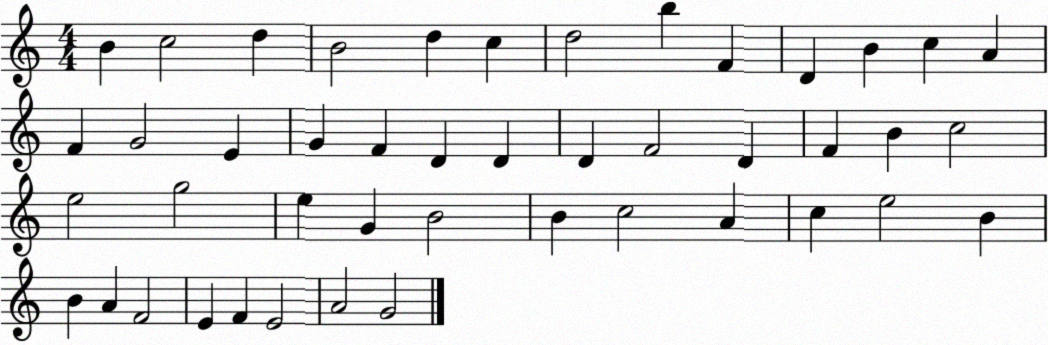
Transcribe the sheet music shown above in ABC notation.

X:1
T:
M:4/4
L:1/8
K:C
B2 c4 d2 | B4 d2 c2 | d4 b2 F2 | D2 B2 c2 A2 |
F2 G4 E2 | G2 F2 D2 D2 | D2 F4 D2 | F2 B2 c4 |
e4 g4 | e2 G2 B4 | B2 c4 A2 | c2 e4 B2 |
B2 A2 F4 | E2 F2 E4 | A4 G4 |]